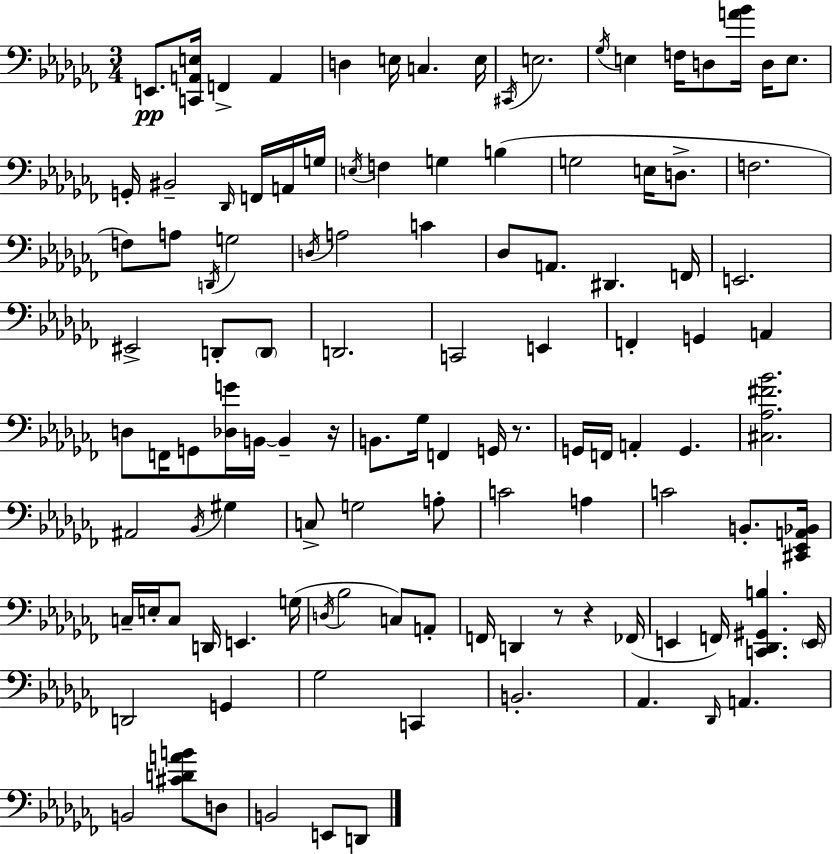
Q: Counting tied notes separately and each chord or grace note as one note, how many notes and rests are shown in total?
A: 113